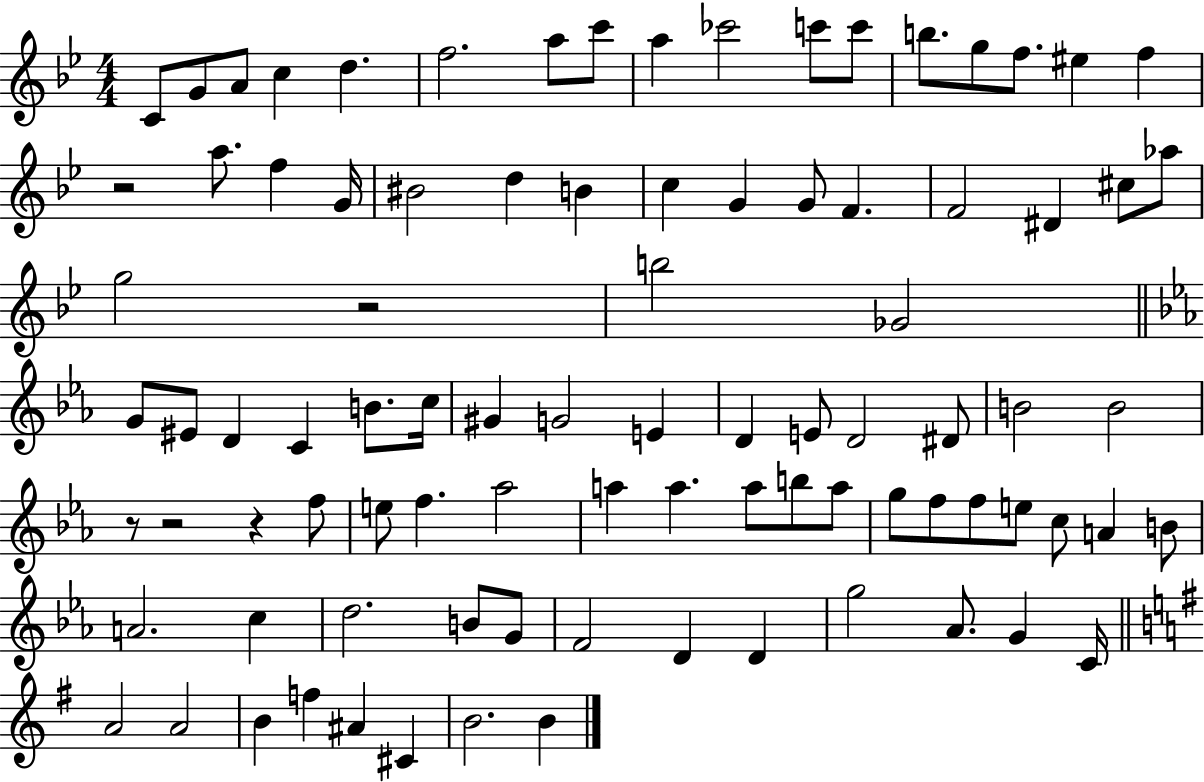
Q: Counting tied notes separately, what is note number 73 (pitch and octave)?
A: D4